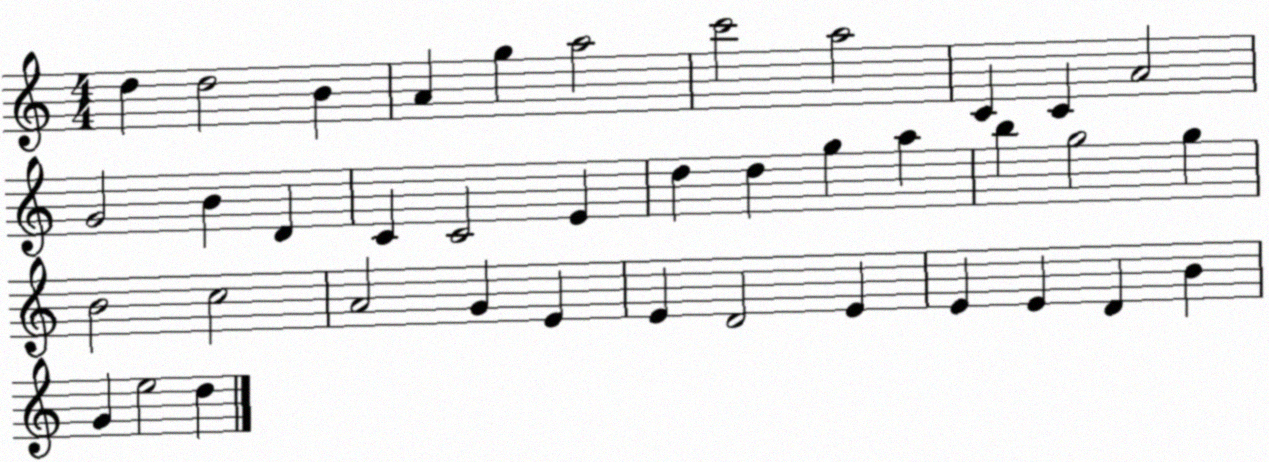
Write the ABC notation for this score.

X:1
T:
M:4/4
L:1/8
K:C
d2 d4 B2 | A2 g2 a4 | c'4 a4 | C2 C2 A4 |
G4 B2 D2 | C2 C4 E2 | d2 d2 g2 a2 | b2 g4 g2 |
B4 c4 | A4 G2 E2 | E2 D4 E2 | E2 E2 D2 B2 |
G2 e4 d2 |]